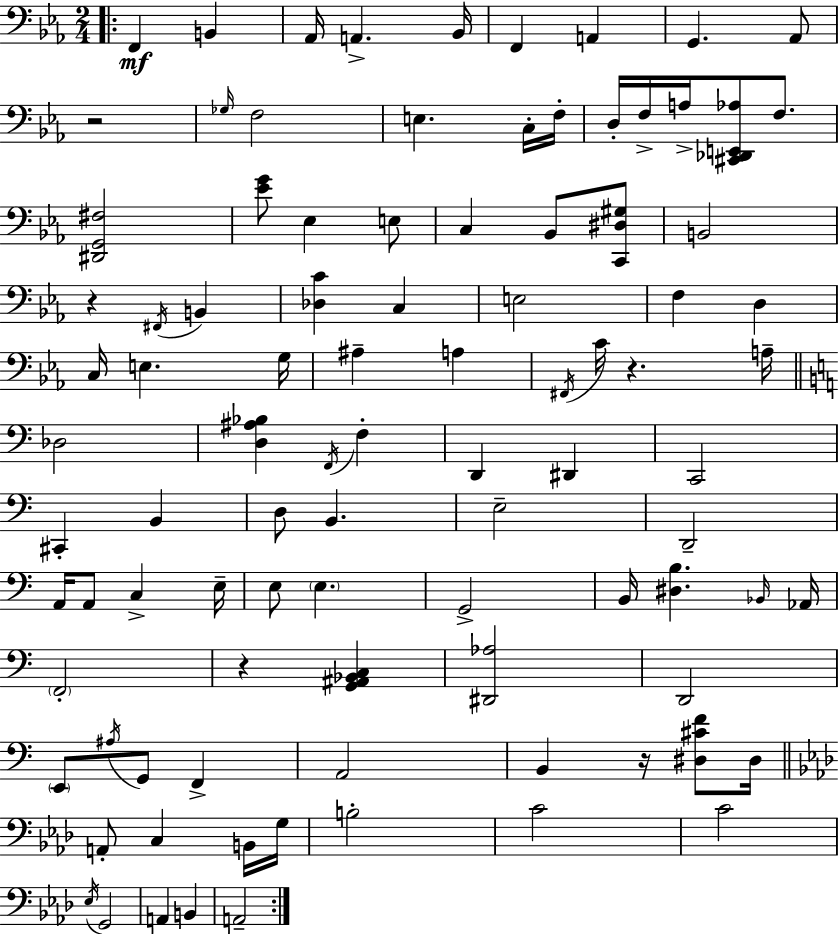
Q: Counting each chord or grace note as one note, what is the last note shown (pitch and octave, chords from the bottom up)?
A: A2